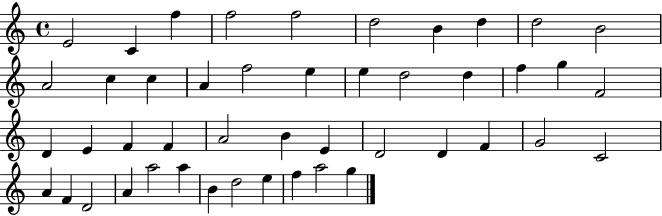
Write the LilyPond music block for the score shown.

{
  \clef treble
  \time 4/4
  \defaultTimeSignature
  \key c \major
  e'2 c'4 f''4 | f''2 f''2 | d''2 b'4 d''4 | d''2 b'2 | \break a'2 c''4 c''4 | a'4 f''2 e''4 | e''4 d''2 d''4 | f''4 g''4 f'2 | \break d'4 e'4 f'4 f'4 | a'2 b'4 e'4 | d'2 d'4 f'4 | g'2 c'2 | \break a'4 f'4 d'2 | a'4 a''2 a''4 | b'4 d''2 e''4 | f''4 a''2 g''4 | \break \bar "|."
}